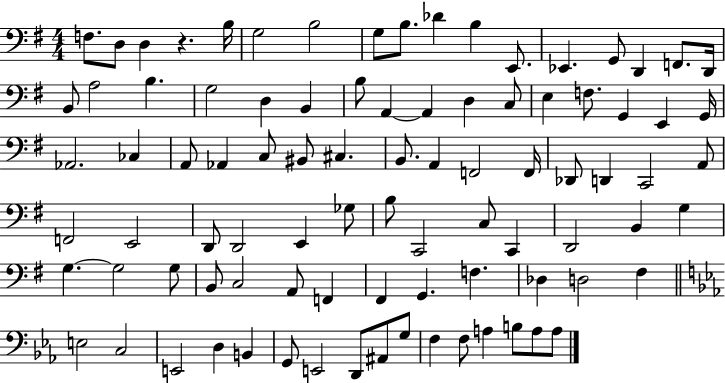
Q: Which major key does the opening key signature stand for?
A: G major